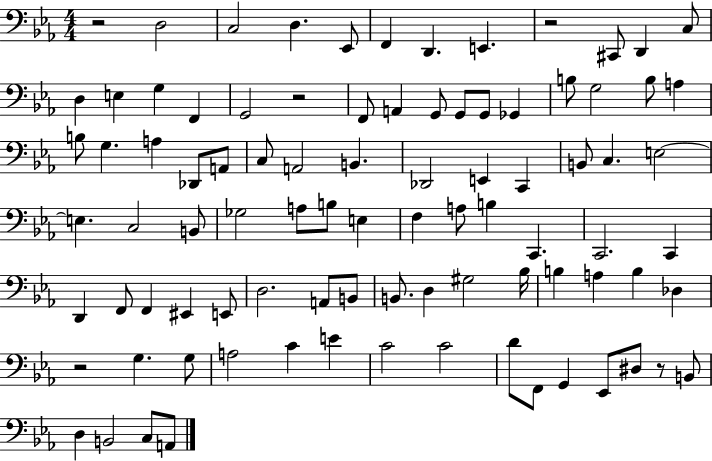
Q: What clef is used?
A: bass